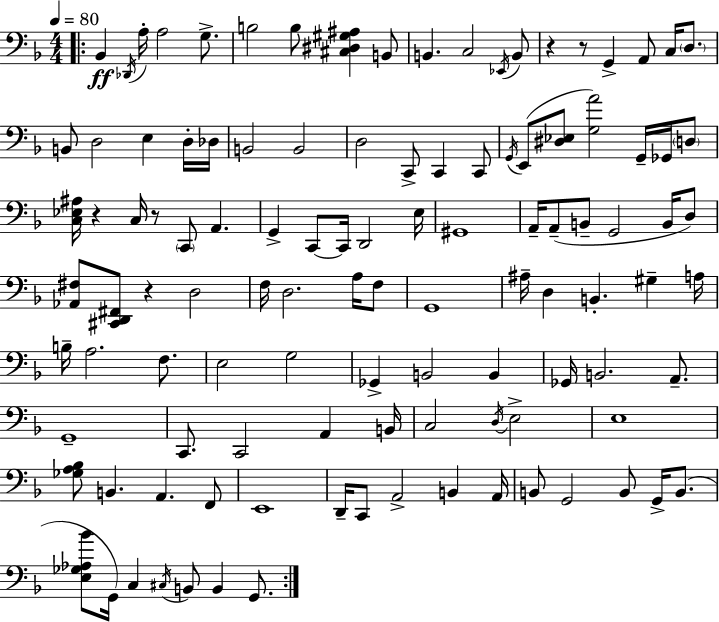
Bb2/q {Db2/s} A3/s A3/h G3/e. B3/h B3/e [C#3,D#3,G#3,A#3]/q B2/e B2/q. C3/h {Eb2/s} B2/e R/q R/e G2/q A2/e C3/s D3/e. B2/e D3/h E3/q D3/s Db3/s B2/h B2/h D3/h C2/e C2/q C2/e {G2/s} E2/e [D#3,Eb3]/e [G3,A4]/h G2/s Gb2/s D3/e [C3,Eb3,A#3]/s R/q C3/s R/e C2/e A2/q. G2/q C2/e C2/s D2/h E3/s G#2/w A2/s A2/e B2/e G2/h B2/s D3/e [Ab2,F#3]/e [C#2,D2,F#2]/e R/q D3/h F3/s D3/h. A3/s F3/e G2/w A#3/s D3/q B2/q. G#3/q A3/s B3/s A3/h. F3/e. E3/h G3/h Gb2/q B2/h B2/q Gb2/s B2/h. A2/e. G2/w C2/e. C2/h A2/q B2/s C3/h {D3/s} E3/h E3/w [Gb3,A3,Bb3]/e B2/q. A2/q. F2/e E2/w D2/s C2/e A2/h B2/q A2/s B2/e G2/h B2/e G2/s B2/e. [E3,Gb3,Ab3,Bb4]/e G2/s C3/q {C#3/s} B2/e B2/q G2/e.